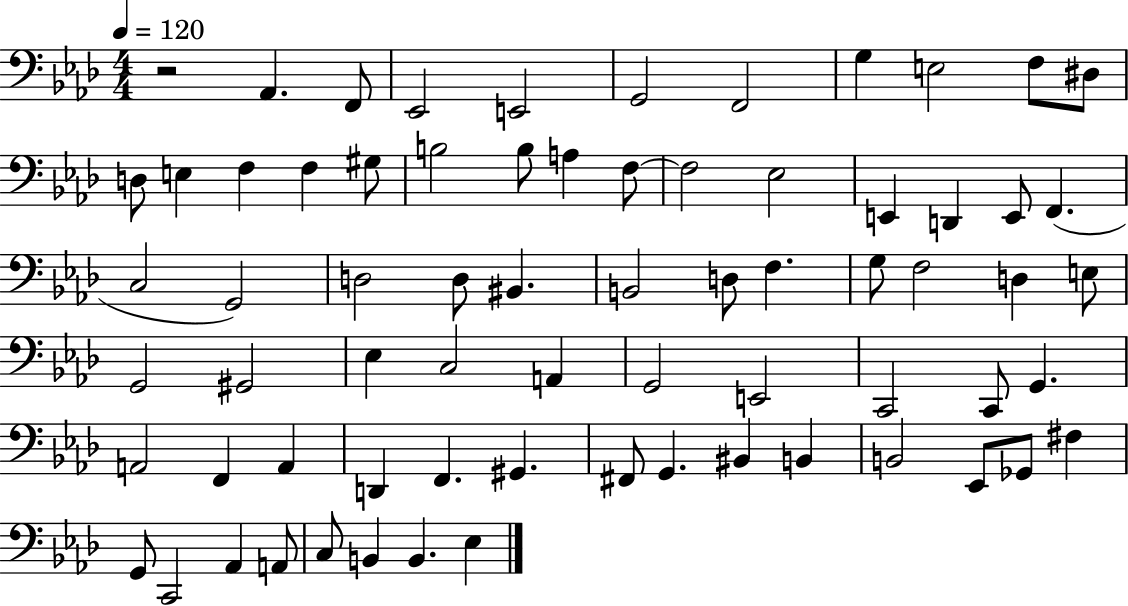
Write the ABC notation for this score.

X:1
T:
M:4/4
L:1/8
Q:1/4=120
K:Ab clef=bass
z4 A,,3 F,, | E,,4 =E,,4 | G,,4 F,,4 | G,2 =E,4 F, ^D, |
=D, =E,2 F,2 F,2 ^G, | =B,4 =B, =A,2 F,- | F,4 E,4 | =E,,2 =D,,2 =E,, (F,,3 |
C,4 G,,4) | =D,4 =D, ^B,,3 | =B,,4 =D, F,3 | G, F,4 =D,2 =E, |
G,,4 ^G,,4 | E,2 C,4 =A,,2 | G,,4 =E,,4 | C,,4 C,, G,,3 |
=A,,4 F,,2 =A,,2 | =D,,2 F,,3 ^G,,3 | ^F,, G,,3 ^B,,2 =B,,2 | =B,,4 E,, _G,, ^F,2 |
G,, C,,4 A,,2 =A,, | C, =B,,2 =B,,3 E,2 |]